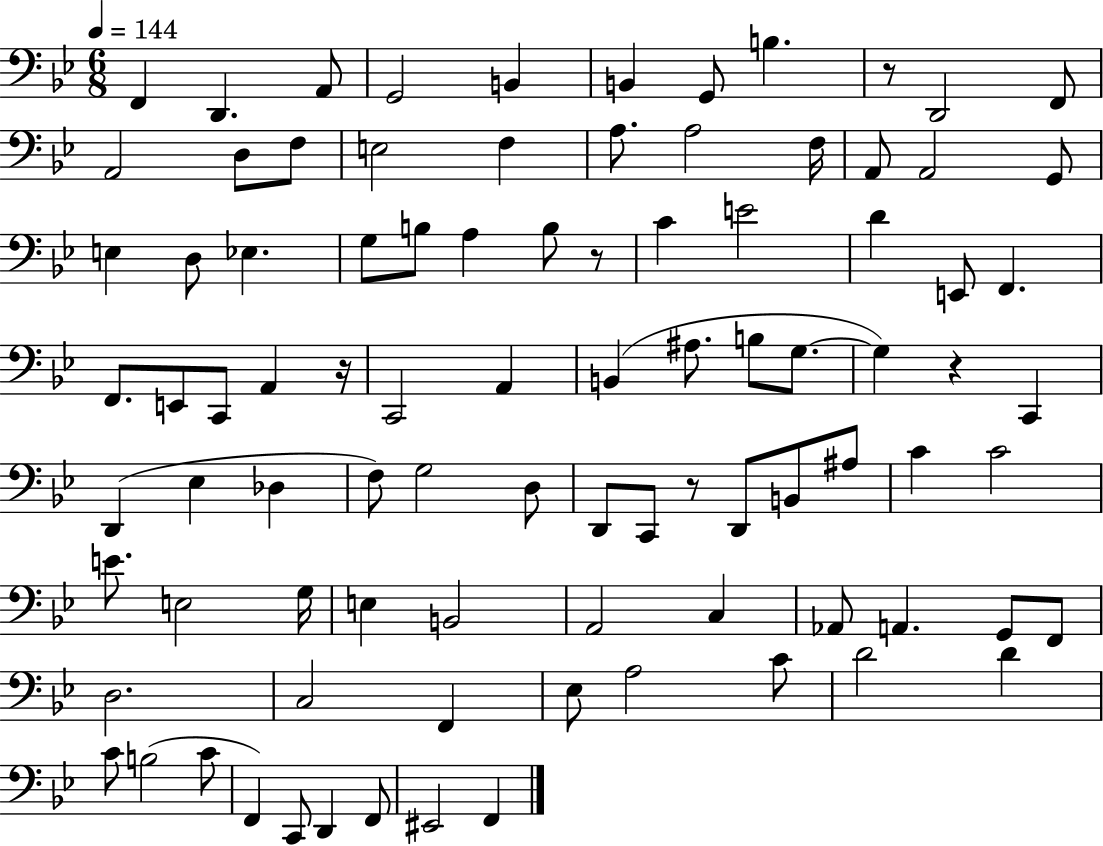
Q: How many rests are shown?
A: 5